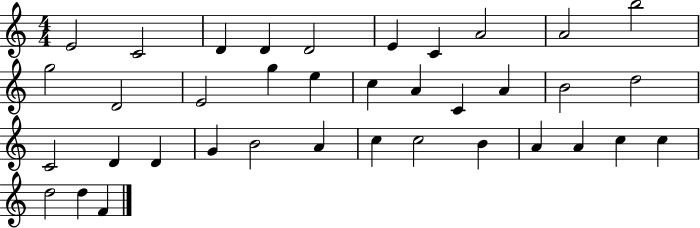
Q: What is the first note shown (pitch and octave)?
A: E4